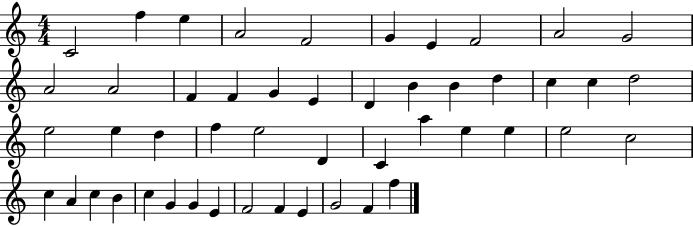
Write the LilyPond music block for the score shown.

{
  \clef treble
  \numericTimeSignature
  \time 4/4
  \key c \major
  c'2 f''4 e''4 | a'2 f'2 | g'4 e'4 f'2 | a'2 g'2 | \break a'2 a'2 | f'4 f'4 g'4 e'4 | d'4 b'4 b'4 d''4 | c''4 c''4 d''2 | \break e''2 e''4 d''4 | f''4 e''2 d'4 | c'4 a''4 e''4 e''4 | e''2 c''2 | \break c''4 a'4 c''4 b'4 | c''4 g'4 g'4 e'4 | f'2 f'4 e'4 | g'2 f'4 f''4 | \break \bar "|."
}